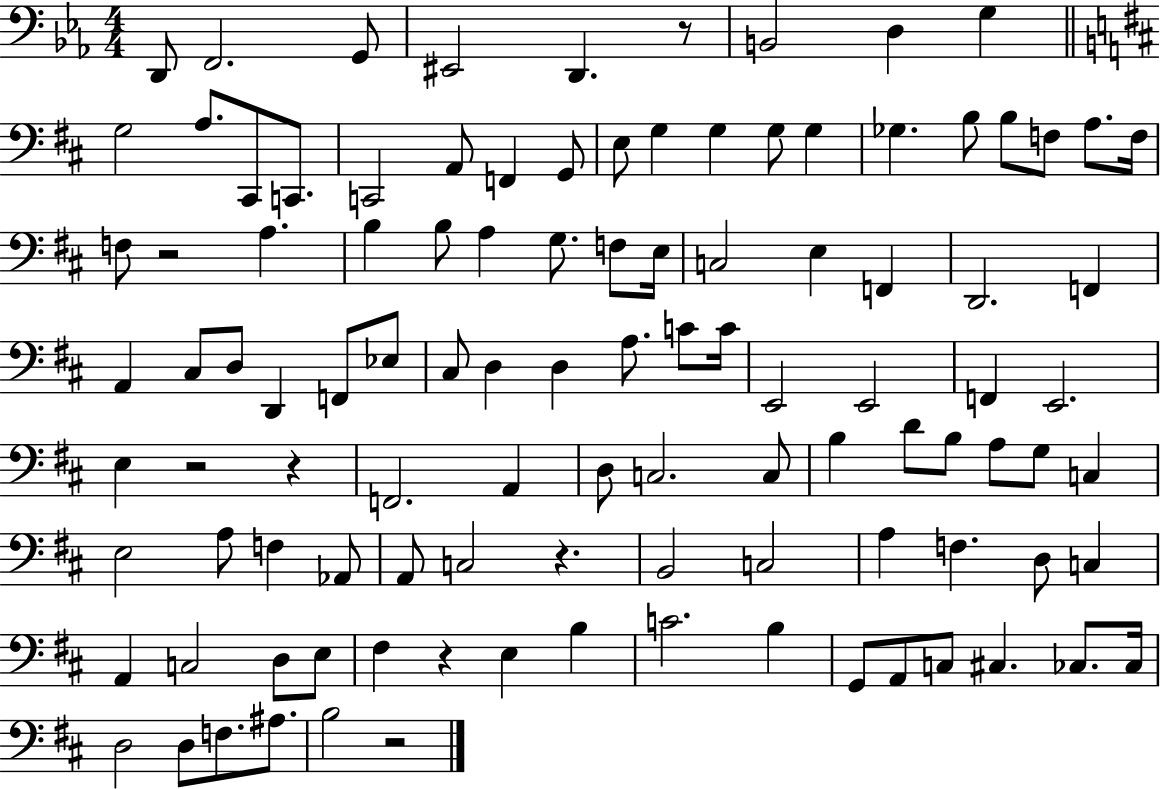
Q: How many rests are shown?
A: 7